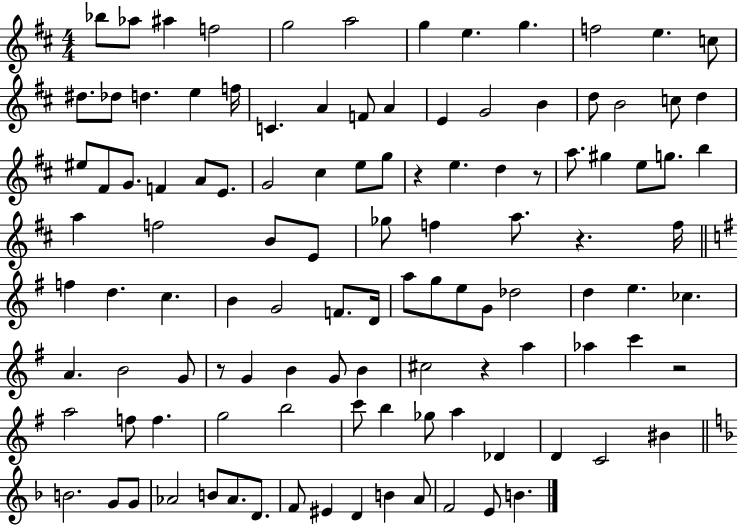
X:1
T:
M:4/4
L:1/8
K:D
_b _a ^a2 =f4 | g4 a4 | g2 e3 g3 | =f4 e3 =c |
^d3/2 _d =d3 e2 =f/2 | =C3 A2 =F A2 | E2 G4 B2 | d B4 =c d2 |
^e F G3/2 =F2 A =E3/2 | G4 c2 e g | z2 e3 d2 z | a3/2 ^g2 e =g3/2 b2 |
a2 =f4 B E | _g =f2 a3/2 z3 =f/2 ||
K:G
=f2 d3 c3 | B2 G4 =F3/2 D/2 | a g e G _d4 | d2 e3 _c3 |
A3 B4 G | z G2 B2 G B2 | ^c4 z2 a2 | _a2 c'2 z4 |
a4 =f =f3 | g4 b4 | c' b2 _g a2 _D2 | D2 C4 ^B2 ||
K:Dm
=B6 G G | _A4 =B _A3/2 D3/2 | F ^E2 D2 =B2 A | F4 E =B3 |]